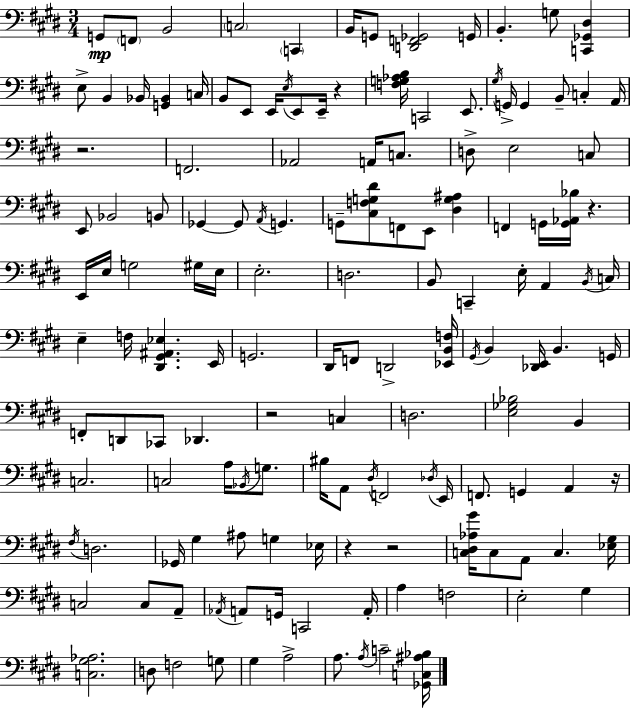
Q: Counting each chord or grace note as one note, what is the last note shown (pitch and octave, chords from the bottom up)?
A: [Gb2,C3,A#3,Bb3]